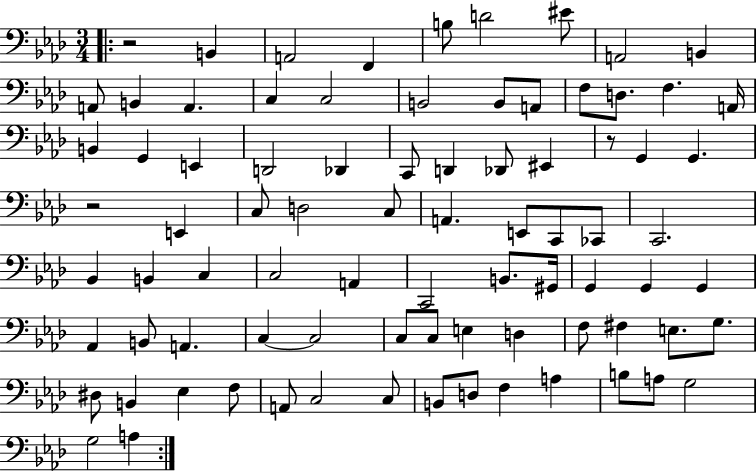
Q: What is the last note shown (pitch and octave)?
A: A3